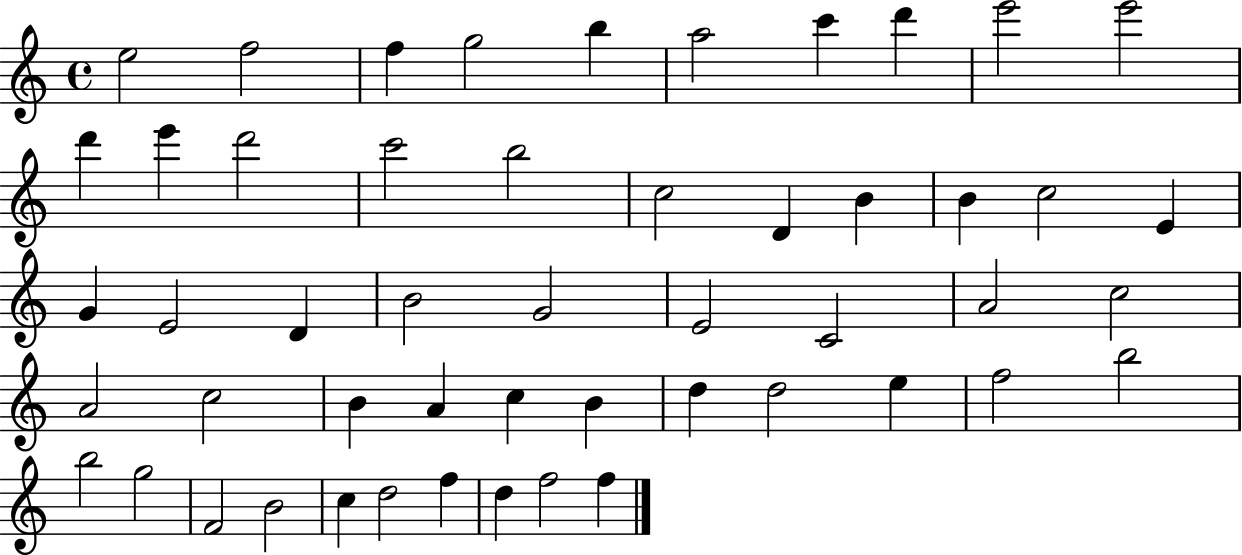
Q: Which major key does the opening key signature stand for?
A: C major